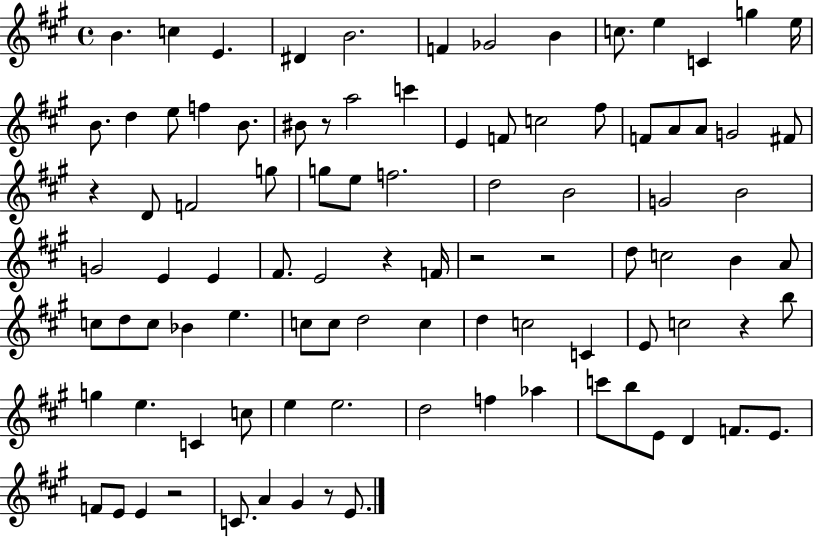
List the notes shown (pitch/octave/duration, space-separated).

B4/q. C5/q E4/q. D#4/q B4/h. F4/q Gb4/h B4/q C5/e. E5/q C4/q G5/q E5/s B4/e. D5/q E5/e F5/q B4/e. B#4/e R/e A5/h C6/q E4/q F4/e C5/h F#5/e F4/e A4/e A4/e G4/h F#4/e R/q D4/e F4/h G5/e G5/e E5/e F5/h. D5/h B4/h G4/h B4/h G4/h E4/q E4/q F#4/e. E4/h R/q F4/s R/h R/h D5/e C5/h B4/q A4/e C5/e D5/e C5/e Bb4/q E5/q. C5/e C5/e D5/h C5/q D5/q C5/h C4/q E4/e C5/h R/q B5/e G5/q E5/q. C4/q C5/e E5/q E5/h. D5/h F5/q Ab5/q C6/e B5/e E4/e D4/q F4/e. E4/e. F4/e E4/e E4/q R/h C4/e. A4/q G#4/q R/e E4/e.